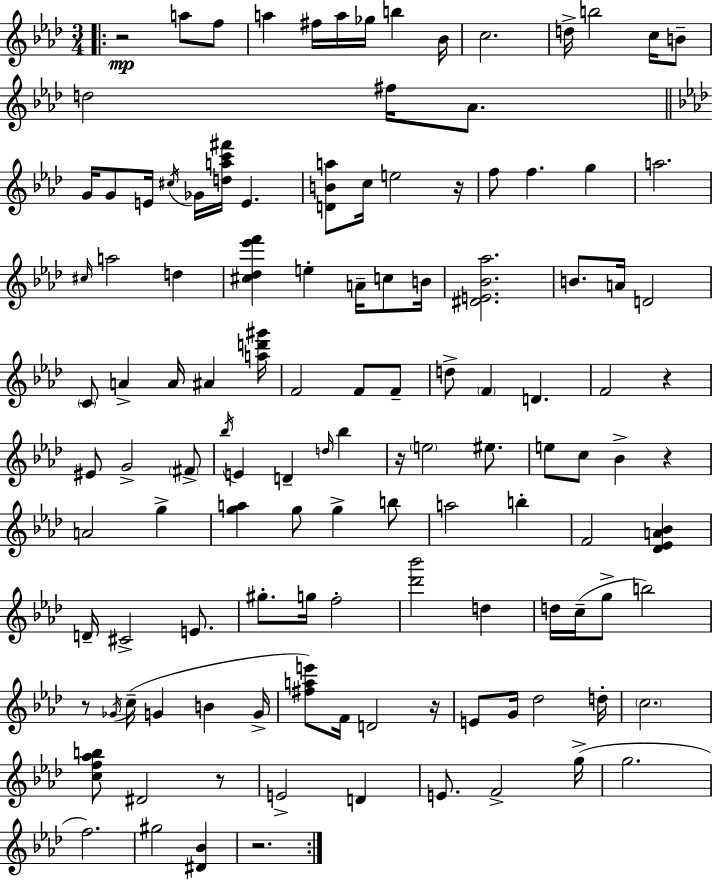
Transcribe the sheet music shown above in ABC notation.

X:1
T:
M:3/4
L:1/8
K:Fm
|: !mp!z4 =a f | =a2 ^f/2 =a/2 _g/2 =b2 _B/2 | c6 | !accent!=d/2 =b4 c/2 !tenuto!=B |
=d4 ^f/2 A3/2 ||
K:Ab
G/2 G =E/2 {/^c/2} _G/2 [=d=a=c'^f']/2 =E3 | [=D=B=a] c/2 =e4 z/2 | f f3 g2 | =a6 |
{^c/2} =a4 =d2 | [^cde'f']2 .=e2 !tenuto!=A/2 =c =B/2 | [^D=EBa]6 | =B3/2 =A/2 =D4 |
C !accent!=A2 =A/2 ^A2 [=a=d'^g']/2 | F4 F !tenuto!F | !accent!=d F2 =D3 | F4 z2 |
^E !accent!G4 !accent!^F | {/b/2} =E2 !tenuto!=D2 {=d/2} b2 | z/2 =e4 ^e3/2 | =e c !accent!B2 z2 |
=A4 !accent!g2 | [g=a]2 g !accent!g2 =b | =a4 .=b2 | F4 [DE=AB]2 |
!tenuto!=D/2 !accent!^C4 =E3/2 | .^g3/2 =g/2 .f4 | [d'b']4 =d2 | =d/2 (!tenuto!c/2 !accent!g =b4) |
z {/_G/2} (!tenuto!c/2 =G2 =B2 !accent!=G/2 | [^f=a=e']) =F/2 =D4 z/2 | =E G/2 d4 .=d/2 | c6 |
[cfa=b] ^D4 z | !accent!=E4 =D2 | =E3/2 !accent!F4 (!accent!g/2 | g6 |
f6) | ^g4 [^DB]2 | z6 :|